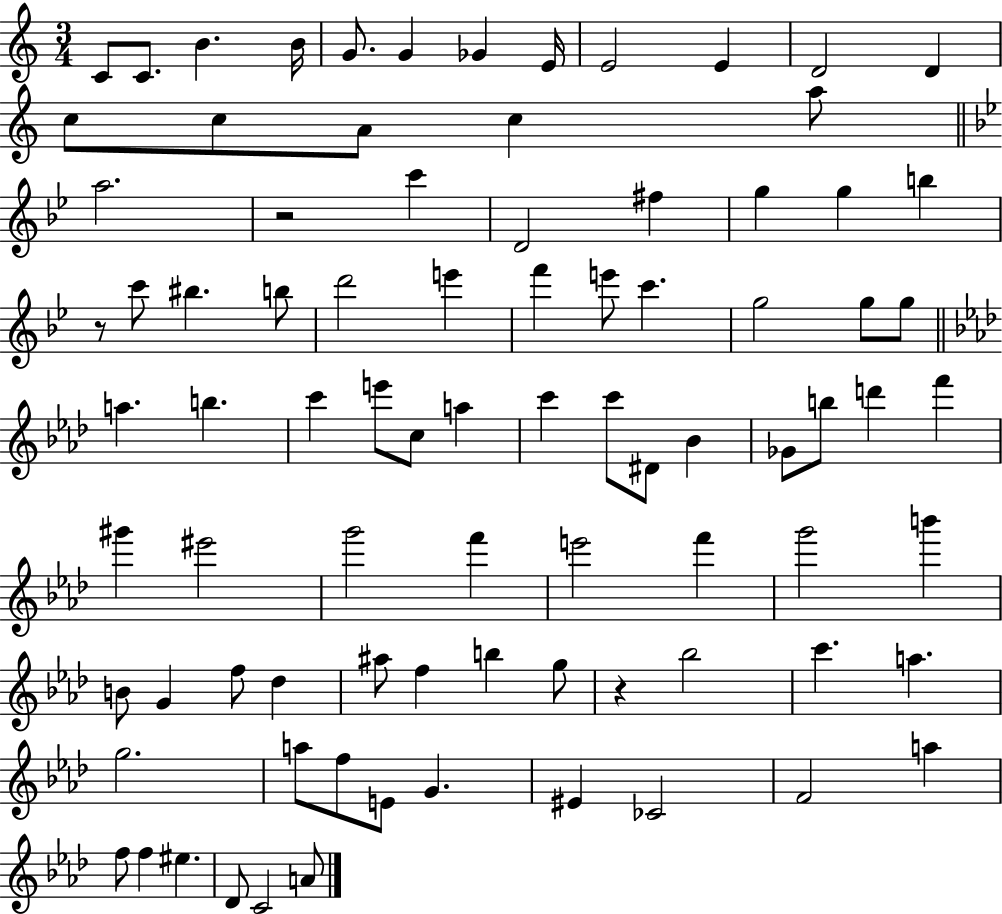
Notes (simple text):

C4/e C4/e. B4/q. B4/s G4/e. G4/q Gb4/q E4/s E4/h E4/q D4/h D4/q C5/e C5/e A4/e C5/q A5/e A5/h. R/h C6/q D4/h F#5/q G5/q G5/q B5/q R/e C6/e B#5/q. B5/e D6/h E6/q F6/q E6/e C6/q. G5/h G5/e G5/e A5/q. B5/q. C6/q E6/e C5/e A5/q C6/q C6/e D#4/e Bb4/q Gb4/e B5/e D6/q F6/q G#6/q E#6/h G6/h F6/q E6/h F6/q G6/h B6/q B4/e G4/q F5/e Db5/q A#5/e F5/q B5/q G5/e R/q Bb5/h C6/q. A5/q. G5/h. A5/e F5/e E4/e G4/q. E#4/q Cb4/h F4/h A5/q F5/e F5/q E#5/q. Db4/e C4/h A4/e